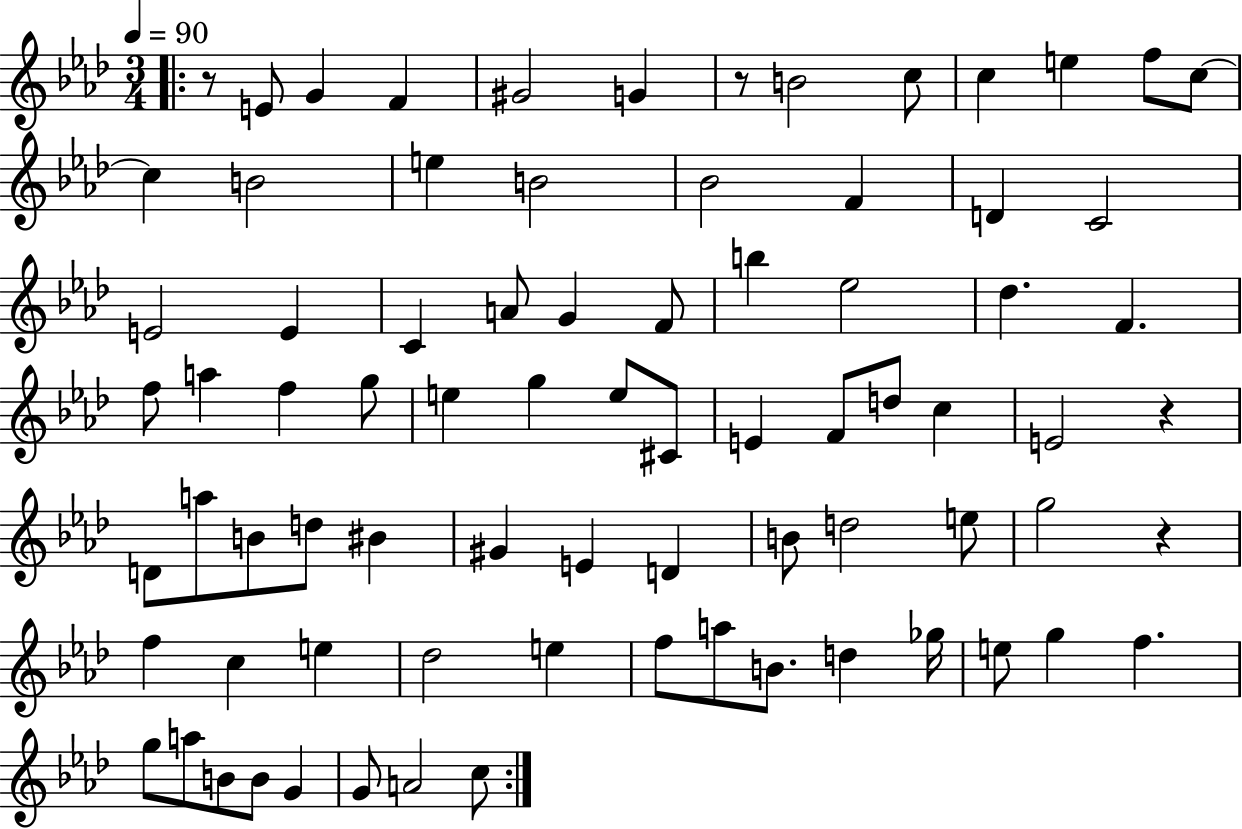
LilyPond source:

{
  \clef treble
  \numericTimeSignature
  \time 3/4
  \key aes \major
  \tempo 4 = 90
  \repeat volta 2 { \bar ".|:" r8 e'8 g'4 f'4 | gis'2 g'4 | r8 b'2 c''8 | c''4 e''4 f''8 c''8~ | \break c''4 b'2 | e''4 b'2 | bes'2 f'4 | d'4 c'2 | \break e'2 e'4 | c'4 a'8 g'4 f'8 | b''4 ees''2 | des''4. f'4. | \break f''8 a''4 f''4 g''8 | e''4 g''4 e''8 cis'8 | e'4 f'8 d''8 c''4 | e'2 r4 | \break d'8 a''8 b'8 d''8 bis'4 | gis'4 e'4 d'4 | b'8 d''2 e''8 | g''2 r4 | \break f''4 c''4 e''4 | des''2 e''4 | f''8 a''8 b'8. d''4 ges''16 | e''8 g''4 f''4. | \break g''8 a''8 b'8 b'8 g'4 | g'8 a'2 c''8 | }
}